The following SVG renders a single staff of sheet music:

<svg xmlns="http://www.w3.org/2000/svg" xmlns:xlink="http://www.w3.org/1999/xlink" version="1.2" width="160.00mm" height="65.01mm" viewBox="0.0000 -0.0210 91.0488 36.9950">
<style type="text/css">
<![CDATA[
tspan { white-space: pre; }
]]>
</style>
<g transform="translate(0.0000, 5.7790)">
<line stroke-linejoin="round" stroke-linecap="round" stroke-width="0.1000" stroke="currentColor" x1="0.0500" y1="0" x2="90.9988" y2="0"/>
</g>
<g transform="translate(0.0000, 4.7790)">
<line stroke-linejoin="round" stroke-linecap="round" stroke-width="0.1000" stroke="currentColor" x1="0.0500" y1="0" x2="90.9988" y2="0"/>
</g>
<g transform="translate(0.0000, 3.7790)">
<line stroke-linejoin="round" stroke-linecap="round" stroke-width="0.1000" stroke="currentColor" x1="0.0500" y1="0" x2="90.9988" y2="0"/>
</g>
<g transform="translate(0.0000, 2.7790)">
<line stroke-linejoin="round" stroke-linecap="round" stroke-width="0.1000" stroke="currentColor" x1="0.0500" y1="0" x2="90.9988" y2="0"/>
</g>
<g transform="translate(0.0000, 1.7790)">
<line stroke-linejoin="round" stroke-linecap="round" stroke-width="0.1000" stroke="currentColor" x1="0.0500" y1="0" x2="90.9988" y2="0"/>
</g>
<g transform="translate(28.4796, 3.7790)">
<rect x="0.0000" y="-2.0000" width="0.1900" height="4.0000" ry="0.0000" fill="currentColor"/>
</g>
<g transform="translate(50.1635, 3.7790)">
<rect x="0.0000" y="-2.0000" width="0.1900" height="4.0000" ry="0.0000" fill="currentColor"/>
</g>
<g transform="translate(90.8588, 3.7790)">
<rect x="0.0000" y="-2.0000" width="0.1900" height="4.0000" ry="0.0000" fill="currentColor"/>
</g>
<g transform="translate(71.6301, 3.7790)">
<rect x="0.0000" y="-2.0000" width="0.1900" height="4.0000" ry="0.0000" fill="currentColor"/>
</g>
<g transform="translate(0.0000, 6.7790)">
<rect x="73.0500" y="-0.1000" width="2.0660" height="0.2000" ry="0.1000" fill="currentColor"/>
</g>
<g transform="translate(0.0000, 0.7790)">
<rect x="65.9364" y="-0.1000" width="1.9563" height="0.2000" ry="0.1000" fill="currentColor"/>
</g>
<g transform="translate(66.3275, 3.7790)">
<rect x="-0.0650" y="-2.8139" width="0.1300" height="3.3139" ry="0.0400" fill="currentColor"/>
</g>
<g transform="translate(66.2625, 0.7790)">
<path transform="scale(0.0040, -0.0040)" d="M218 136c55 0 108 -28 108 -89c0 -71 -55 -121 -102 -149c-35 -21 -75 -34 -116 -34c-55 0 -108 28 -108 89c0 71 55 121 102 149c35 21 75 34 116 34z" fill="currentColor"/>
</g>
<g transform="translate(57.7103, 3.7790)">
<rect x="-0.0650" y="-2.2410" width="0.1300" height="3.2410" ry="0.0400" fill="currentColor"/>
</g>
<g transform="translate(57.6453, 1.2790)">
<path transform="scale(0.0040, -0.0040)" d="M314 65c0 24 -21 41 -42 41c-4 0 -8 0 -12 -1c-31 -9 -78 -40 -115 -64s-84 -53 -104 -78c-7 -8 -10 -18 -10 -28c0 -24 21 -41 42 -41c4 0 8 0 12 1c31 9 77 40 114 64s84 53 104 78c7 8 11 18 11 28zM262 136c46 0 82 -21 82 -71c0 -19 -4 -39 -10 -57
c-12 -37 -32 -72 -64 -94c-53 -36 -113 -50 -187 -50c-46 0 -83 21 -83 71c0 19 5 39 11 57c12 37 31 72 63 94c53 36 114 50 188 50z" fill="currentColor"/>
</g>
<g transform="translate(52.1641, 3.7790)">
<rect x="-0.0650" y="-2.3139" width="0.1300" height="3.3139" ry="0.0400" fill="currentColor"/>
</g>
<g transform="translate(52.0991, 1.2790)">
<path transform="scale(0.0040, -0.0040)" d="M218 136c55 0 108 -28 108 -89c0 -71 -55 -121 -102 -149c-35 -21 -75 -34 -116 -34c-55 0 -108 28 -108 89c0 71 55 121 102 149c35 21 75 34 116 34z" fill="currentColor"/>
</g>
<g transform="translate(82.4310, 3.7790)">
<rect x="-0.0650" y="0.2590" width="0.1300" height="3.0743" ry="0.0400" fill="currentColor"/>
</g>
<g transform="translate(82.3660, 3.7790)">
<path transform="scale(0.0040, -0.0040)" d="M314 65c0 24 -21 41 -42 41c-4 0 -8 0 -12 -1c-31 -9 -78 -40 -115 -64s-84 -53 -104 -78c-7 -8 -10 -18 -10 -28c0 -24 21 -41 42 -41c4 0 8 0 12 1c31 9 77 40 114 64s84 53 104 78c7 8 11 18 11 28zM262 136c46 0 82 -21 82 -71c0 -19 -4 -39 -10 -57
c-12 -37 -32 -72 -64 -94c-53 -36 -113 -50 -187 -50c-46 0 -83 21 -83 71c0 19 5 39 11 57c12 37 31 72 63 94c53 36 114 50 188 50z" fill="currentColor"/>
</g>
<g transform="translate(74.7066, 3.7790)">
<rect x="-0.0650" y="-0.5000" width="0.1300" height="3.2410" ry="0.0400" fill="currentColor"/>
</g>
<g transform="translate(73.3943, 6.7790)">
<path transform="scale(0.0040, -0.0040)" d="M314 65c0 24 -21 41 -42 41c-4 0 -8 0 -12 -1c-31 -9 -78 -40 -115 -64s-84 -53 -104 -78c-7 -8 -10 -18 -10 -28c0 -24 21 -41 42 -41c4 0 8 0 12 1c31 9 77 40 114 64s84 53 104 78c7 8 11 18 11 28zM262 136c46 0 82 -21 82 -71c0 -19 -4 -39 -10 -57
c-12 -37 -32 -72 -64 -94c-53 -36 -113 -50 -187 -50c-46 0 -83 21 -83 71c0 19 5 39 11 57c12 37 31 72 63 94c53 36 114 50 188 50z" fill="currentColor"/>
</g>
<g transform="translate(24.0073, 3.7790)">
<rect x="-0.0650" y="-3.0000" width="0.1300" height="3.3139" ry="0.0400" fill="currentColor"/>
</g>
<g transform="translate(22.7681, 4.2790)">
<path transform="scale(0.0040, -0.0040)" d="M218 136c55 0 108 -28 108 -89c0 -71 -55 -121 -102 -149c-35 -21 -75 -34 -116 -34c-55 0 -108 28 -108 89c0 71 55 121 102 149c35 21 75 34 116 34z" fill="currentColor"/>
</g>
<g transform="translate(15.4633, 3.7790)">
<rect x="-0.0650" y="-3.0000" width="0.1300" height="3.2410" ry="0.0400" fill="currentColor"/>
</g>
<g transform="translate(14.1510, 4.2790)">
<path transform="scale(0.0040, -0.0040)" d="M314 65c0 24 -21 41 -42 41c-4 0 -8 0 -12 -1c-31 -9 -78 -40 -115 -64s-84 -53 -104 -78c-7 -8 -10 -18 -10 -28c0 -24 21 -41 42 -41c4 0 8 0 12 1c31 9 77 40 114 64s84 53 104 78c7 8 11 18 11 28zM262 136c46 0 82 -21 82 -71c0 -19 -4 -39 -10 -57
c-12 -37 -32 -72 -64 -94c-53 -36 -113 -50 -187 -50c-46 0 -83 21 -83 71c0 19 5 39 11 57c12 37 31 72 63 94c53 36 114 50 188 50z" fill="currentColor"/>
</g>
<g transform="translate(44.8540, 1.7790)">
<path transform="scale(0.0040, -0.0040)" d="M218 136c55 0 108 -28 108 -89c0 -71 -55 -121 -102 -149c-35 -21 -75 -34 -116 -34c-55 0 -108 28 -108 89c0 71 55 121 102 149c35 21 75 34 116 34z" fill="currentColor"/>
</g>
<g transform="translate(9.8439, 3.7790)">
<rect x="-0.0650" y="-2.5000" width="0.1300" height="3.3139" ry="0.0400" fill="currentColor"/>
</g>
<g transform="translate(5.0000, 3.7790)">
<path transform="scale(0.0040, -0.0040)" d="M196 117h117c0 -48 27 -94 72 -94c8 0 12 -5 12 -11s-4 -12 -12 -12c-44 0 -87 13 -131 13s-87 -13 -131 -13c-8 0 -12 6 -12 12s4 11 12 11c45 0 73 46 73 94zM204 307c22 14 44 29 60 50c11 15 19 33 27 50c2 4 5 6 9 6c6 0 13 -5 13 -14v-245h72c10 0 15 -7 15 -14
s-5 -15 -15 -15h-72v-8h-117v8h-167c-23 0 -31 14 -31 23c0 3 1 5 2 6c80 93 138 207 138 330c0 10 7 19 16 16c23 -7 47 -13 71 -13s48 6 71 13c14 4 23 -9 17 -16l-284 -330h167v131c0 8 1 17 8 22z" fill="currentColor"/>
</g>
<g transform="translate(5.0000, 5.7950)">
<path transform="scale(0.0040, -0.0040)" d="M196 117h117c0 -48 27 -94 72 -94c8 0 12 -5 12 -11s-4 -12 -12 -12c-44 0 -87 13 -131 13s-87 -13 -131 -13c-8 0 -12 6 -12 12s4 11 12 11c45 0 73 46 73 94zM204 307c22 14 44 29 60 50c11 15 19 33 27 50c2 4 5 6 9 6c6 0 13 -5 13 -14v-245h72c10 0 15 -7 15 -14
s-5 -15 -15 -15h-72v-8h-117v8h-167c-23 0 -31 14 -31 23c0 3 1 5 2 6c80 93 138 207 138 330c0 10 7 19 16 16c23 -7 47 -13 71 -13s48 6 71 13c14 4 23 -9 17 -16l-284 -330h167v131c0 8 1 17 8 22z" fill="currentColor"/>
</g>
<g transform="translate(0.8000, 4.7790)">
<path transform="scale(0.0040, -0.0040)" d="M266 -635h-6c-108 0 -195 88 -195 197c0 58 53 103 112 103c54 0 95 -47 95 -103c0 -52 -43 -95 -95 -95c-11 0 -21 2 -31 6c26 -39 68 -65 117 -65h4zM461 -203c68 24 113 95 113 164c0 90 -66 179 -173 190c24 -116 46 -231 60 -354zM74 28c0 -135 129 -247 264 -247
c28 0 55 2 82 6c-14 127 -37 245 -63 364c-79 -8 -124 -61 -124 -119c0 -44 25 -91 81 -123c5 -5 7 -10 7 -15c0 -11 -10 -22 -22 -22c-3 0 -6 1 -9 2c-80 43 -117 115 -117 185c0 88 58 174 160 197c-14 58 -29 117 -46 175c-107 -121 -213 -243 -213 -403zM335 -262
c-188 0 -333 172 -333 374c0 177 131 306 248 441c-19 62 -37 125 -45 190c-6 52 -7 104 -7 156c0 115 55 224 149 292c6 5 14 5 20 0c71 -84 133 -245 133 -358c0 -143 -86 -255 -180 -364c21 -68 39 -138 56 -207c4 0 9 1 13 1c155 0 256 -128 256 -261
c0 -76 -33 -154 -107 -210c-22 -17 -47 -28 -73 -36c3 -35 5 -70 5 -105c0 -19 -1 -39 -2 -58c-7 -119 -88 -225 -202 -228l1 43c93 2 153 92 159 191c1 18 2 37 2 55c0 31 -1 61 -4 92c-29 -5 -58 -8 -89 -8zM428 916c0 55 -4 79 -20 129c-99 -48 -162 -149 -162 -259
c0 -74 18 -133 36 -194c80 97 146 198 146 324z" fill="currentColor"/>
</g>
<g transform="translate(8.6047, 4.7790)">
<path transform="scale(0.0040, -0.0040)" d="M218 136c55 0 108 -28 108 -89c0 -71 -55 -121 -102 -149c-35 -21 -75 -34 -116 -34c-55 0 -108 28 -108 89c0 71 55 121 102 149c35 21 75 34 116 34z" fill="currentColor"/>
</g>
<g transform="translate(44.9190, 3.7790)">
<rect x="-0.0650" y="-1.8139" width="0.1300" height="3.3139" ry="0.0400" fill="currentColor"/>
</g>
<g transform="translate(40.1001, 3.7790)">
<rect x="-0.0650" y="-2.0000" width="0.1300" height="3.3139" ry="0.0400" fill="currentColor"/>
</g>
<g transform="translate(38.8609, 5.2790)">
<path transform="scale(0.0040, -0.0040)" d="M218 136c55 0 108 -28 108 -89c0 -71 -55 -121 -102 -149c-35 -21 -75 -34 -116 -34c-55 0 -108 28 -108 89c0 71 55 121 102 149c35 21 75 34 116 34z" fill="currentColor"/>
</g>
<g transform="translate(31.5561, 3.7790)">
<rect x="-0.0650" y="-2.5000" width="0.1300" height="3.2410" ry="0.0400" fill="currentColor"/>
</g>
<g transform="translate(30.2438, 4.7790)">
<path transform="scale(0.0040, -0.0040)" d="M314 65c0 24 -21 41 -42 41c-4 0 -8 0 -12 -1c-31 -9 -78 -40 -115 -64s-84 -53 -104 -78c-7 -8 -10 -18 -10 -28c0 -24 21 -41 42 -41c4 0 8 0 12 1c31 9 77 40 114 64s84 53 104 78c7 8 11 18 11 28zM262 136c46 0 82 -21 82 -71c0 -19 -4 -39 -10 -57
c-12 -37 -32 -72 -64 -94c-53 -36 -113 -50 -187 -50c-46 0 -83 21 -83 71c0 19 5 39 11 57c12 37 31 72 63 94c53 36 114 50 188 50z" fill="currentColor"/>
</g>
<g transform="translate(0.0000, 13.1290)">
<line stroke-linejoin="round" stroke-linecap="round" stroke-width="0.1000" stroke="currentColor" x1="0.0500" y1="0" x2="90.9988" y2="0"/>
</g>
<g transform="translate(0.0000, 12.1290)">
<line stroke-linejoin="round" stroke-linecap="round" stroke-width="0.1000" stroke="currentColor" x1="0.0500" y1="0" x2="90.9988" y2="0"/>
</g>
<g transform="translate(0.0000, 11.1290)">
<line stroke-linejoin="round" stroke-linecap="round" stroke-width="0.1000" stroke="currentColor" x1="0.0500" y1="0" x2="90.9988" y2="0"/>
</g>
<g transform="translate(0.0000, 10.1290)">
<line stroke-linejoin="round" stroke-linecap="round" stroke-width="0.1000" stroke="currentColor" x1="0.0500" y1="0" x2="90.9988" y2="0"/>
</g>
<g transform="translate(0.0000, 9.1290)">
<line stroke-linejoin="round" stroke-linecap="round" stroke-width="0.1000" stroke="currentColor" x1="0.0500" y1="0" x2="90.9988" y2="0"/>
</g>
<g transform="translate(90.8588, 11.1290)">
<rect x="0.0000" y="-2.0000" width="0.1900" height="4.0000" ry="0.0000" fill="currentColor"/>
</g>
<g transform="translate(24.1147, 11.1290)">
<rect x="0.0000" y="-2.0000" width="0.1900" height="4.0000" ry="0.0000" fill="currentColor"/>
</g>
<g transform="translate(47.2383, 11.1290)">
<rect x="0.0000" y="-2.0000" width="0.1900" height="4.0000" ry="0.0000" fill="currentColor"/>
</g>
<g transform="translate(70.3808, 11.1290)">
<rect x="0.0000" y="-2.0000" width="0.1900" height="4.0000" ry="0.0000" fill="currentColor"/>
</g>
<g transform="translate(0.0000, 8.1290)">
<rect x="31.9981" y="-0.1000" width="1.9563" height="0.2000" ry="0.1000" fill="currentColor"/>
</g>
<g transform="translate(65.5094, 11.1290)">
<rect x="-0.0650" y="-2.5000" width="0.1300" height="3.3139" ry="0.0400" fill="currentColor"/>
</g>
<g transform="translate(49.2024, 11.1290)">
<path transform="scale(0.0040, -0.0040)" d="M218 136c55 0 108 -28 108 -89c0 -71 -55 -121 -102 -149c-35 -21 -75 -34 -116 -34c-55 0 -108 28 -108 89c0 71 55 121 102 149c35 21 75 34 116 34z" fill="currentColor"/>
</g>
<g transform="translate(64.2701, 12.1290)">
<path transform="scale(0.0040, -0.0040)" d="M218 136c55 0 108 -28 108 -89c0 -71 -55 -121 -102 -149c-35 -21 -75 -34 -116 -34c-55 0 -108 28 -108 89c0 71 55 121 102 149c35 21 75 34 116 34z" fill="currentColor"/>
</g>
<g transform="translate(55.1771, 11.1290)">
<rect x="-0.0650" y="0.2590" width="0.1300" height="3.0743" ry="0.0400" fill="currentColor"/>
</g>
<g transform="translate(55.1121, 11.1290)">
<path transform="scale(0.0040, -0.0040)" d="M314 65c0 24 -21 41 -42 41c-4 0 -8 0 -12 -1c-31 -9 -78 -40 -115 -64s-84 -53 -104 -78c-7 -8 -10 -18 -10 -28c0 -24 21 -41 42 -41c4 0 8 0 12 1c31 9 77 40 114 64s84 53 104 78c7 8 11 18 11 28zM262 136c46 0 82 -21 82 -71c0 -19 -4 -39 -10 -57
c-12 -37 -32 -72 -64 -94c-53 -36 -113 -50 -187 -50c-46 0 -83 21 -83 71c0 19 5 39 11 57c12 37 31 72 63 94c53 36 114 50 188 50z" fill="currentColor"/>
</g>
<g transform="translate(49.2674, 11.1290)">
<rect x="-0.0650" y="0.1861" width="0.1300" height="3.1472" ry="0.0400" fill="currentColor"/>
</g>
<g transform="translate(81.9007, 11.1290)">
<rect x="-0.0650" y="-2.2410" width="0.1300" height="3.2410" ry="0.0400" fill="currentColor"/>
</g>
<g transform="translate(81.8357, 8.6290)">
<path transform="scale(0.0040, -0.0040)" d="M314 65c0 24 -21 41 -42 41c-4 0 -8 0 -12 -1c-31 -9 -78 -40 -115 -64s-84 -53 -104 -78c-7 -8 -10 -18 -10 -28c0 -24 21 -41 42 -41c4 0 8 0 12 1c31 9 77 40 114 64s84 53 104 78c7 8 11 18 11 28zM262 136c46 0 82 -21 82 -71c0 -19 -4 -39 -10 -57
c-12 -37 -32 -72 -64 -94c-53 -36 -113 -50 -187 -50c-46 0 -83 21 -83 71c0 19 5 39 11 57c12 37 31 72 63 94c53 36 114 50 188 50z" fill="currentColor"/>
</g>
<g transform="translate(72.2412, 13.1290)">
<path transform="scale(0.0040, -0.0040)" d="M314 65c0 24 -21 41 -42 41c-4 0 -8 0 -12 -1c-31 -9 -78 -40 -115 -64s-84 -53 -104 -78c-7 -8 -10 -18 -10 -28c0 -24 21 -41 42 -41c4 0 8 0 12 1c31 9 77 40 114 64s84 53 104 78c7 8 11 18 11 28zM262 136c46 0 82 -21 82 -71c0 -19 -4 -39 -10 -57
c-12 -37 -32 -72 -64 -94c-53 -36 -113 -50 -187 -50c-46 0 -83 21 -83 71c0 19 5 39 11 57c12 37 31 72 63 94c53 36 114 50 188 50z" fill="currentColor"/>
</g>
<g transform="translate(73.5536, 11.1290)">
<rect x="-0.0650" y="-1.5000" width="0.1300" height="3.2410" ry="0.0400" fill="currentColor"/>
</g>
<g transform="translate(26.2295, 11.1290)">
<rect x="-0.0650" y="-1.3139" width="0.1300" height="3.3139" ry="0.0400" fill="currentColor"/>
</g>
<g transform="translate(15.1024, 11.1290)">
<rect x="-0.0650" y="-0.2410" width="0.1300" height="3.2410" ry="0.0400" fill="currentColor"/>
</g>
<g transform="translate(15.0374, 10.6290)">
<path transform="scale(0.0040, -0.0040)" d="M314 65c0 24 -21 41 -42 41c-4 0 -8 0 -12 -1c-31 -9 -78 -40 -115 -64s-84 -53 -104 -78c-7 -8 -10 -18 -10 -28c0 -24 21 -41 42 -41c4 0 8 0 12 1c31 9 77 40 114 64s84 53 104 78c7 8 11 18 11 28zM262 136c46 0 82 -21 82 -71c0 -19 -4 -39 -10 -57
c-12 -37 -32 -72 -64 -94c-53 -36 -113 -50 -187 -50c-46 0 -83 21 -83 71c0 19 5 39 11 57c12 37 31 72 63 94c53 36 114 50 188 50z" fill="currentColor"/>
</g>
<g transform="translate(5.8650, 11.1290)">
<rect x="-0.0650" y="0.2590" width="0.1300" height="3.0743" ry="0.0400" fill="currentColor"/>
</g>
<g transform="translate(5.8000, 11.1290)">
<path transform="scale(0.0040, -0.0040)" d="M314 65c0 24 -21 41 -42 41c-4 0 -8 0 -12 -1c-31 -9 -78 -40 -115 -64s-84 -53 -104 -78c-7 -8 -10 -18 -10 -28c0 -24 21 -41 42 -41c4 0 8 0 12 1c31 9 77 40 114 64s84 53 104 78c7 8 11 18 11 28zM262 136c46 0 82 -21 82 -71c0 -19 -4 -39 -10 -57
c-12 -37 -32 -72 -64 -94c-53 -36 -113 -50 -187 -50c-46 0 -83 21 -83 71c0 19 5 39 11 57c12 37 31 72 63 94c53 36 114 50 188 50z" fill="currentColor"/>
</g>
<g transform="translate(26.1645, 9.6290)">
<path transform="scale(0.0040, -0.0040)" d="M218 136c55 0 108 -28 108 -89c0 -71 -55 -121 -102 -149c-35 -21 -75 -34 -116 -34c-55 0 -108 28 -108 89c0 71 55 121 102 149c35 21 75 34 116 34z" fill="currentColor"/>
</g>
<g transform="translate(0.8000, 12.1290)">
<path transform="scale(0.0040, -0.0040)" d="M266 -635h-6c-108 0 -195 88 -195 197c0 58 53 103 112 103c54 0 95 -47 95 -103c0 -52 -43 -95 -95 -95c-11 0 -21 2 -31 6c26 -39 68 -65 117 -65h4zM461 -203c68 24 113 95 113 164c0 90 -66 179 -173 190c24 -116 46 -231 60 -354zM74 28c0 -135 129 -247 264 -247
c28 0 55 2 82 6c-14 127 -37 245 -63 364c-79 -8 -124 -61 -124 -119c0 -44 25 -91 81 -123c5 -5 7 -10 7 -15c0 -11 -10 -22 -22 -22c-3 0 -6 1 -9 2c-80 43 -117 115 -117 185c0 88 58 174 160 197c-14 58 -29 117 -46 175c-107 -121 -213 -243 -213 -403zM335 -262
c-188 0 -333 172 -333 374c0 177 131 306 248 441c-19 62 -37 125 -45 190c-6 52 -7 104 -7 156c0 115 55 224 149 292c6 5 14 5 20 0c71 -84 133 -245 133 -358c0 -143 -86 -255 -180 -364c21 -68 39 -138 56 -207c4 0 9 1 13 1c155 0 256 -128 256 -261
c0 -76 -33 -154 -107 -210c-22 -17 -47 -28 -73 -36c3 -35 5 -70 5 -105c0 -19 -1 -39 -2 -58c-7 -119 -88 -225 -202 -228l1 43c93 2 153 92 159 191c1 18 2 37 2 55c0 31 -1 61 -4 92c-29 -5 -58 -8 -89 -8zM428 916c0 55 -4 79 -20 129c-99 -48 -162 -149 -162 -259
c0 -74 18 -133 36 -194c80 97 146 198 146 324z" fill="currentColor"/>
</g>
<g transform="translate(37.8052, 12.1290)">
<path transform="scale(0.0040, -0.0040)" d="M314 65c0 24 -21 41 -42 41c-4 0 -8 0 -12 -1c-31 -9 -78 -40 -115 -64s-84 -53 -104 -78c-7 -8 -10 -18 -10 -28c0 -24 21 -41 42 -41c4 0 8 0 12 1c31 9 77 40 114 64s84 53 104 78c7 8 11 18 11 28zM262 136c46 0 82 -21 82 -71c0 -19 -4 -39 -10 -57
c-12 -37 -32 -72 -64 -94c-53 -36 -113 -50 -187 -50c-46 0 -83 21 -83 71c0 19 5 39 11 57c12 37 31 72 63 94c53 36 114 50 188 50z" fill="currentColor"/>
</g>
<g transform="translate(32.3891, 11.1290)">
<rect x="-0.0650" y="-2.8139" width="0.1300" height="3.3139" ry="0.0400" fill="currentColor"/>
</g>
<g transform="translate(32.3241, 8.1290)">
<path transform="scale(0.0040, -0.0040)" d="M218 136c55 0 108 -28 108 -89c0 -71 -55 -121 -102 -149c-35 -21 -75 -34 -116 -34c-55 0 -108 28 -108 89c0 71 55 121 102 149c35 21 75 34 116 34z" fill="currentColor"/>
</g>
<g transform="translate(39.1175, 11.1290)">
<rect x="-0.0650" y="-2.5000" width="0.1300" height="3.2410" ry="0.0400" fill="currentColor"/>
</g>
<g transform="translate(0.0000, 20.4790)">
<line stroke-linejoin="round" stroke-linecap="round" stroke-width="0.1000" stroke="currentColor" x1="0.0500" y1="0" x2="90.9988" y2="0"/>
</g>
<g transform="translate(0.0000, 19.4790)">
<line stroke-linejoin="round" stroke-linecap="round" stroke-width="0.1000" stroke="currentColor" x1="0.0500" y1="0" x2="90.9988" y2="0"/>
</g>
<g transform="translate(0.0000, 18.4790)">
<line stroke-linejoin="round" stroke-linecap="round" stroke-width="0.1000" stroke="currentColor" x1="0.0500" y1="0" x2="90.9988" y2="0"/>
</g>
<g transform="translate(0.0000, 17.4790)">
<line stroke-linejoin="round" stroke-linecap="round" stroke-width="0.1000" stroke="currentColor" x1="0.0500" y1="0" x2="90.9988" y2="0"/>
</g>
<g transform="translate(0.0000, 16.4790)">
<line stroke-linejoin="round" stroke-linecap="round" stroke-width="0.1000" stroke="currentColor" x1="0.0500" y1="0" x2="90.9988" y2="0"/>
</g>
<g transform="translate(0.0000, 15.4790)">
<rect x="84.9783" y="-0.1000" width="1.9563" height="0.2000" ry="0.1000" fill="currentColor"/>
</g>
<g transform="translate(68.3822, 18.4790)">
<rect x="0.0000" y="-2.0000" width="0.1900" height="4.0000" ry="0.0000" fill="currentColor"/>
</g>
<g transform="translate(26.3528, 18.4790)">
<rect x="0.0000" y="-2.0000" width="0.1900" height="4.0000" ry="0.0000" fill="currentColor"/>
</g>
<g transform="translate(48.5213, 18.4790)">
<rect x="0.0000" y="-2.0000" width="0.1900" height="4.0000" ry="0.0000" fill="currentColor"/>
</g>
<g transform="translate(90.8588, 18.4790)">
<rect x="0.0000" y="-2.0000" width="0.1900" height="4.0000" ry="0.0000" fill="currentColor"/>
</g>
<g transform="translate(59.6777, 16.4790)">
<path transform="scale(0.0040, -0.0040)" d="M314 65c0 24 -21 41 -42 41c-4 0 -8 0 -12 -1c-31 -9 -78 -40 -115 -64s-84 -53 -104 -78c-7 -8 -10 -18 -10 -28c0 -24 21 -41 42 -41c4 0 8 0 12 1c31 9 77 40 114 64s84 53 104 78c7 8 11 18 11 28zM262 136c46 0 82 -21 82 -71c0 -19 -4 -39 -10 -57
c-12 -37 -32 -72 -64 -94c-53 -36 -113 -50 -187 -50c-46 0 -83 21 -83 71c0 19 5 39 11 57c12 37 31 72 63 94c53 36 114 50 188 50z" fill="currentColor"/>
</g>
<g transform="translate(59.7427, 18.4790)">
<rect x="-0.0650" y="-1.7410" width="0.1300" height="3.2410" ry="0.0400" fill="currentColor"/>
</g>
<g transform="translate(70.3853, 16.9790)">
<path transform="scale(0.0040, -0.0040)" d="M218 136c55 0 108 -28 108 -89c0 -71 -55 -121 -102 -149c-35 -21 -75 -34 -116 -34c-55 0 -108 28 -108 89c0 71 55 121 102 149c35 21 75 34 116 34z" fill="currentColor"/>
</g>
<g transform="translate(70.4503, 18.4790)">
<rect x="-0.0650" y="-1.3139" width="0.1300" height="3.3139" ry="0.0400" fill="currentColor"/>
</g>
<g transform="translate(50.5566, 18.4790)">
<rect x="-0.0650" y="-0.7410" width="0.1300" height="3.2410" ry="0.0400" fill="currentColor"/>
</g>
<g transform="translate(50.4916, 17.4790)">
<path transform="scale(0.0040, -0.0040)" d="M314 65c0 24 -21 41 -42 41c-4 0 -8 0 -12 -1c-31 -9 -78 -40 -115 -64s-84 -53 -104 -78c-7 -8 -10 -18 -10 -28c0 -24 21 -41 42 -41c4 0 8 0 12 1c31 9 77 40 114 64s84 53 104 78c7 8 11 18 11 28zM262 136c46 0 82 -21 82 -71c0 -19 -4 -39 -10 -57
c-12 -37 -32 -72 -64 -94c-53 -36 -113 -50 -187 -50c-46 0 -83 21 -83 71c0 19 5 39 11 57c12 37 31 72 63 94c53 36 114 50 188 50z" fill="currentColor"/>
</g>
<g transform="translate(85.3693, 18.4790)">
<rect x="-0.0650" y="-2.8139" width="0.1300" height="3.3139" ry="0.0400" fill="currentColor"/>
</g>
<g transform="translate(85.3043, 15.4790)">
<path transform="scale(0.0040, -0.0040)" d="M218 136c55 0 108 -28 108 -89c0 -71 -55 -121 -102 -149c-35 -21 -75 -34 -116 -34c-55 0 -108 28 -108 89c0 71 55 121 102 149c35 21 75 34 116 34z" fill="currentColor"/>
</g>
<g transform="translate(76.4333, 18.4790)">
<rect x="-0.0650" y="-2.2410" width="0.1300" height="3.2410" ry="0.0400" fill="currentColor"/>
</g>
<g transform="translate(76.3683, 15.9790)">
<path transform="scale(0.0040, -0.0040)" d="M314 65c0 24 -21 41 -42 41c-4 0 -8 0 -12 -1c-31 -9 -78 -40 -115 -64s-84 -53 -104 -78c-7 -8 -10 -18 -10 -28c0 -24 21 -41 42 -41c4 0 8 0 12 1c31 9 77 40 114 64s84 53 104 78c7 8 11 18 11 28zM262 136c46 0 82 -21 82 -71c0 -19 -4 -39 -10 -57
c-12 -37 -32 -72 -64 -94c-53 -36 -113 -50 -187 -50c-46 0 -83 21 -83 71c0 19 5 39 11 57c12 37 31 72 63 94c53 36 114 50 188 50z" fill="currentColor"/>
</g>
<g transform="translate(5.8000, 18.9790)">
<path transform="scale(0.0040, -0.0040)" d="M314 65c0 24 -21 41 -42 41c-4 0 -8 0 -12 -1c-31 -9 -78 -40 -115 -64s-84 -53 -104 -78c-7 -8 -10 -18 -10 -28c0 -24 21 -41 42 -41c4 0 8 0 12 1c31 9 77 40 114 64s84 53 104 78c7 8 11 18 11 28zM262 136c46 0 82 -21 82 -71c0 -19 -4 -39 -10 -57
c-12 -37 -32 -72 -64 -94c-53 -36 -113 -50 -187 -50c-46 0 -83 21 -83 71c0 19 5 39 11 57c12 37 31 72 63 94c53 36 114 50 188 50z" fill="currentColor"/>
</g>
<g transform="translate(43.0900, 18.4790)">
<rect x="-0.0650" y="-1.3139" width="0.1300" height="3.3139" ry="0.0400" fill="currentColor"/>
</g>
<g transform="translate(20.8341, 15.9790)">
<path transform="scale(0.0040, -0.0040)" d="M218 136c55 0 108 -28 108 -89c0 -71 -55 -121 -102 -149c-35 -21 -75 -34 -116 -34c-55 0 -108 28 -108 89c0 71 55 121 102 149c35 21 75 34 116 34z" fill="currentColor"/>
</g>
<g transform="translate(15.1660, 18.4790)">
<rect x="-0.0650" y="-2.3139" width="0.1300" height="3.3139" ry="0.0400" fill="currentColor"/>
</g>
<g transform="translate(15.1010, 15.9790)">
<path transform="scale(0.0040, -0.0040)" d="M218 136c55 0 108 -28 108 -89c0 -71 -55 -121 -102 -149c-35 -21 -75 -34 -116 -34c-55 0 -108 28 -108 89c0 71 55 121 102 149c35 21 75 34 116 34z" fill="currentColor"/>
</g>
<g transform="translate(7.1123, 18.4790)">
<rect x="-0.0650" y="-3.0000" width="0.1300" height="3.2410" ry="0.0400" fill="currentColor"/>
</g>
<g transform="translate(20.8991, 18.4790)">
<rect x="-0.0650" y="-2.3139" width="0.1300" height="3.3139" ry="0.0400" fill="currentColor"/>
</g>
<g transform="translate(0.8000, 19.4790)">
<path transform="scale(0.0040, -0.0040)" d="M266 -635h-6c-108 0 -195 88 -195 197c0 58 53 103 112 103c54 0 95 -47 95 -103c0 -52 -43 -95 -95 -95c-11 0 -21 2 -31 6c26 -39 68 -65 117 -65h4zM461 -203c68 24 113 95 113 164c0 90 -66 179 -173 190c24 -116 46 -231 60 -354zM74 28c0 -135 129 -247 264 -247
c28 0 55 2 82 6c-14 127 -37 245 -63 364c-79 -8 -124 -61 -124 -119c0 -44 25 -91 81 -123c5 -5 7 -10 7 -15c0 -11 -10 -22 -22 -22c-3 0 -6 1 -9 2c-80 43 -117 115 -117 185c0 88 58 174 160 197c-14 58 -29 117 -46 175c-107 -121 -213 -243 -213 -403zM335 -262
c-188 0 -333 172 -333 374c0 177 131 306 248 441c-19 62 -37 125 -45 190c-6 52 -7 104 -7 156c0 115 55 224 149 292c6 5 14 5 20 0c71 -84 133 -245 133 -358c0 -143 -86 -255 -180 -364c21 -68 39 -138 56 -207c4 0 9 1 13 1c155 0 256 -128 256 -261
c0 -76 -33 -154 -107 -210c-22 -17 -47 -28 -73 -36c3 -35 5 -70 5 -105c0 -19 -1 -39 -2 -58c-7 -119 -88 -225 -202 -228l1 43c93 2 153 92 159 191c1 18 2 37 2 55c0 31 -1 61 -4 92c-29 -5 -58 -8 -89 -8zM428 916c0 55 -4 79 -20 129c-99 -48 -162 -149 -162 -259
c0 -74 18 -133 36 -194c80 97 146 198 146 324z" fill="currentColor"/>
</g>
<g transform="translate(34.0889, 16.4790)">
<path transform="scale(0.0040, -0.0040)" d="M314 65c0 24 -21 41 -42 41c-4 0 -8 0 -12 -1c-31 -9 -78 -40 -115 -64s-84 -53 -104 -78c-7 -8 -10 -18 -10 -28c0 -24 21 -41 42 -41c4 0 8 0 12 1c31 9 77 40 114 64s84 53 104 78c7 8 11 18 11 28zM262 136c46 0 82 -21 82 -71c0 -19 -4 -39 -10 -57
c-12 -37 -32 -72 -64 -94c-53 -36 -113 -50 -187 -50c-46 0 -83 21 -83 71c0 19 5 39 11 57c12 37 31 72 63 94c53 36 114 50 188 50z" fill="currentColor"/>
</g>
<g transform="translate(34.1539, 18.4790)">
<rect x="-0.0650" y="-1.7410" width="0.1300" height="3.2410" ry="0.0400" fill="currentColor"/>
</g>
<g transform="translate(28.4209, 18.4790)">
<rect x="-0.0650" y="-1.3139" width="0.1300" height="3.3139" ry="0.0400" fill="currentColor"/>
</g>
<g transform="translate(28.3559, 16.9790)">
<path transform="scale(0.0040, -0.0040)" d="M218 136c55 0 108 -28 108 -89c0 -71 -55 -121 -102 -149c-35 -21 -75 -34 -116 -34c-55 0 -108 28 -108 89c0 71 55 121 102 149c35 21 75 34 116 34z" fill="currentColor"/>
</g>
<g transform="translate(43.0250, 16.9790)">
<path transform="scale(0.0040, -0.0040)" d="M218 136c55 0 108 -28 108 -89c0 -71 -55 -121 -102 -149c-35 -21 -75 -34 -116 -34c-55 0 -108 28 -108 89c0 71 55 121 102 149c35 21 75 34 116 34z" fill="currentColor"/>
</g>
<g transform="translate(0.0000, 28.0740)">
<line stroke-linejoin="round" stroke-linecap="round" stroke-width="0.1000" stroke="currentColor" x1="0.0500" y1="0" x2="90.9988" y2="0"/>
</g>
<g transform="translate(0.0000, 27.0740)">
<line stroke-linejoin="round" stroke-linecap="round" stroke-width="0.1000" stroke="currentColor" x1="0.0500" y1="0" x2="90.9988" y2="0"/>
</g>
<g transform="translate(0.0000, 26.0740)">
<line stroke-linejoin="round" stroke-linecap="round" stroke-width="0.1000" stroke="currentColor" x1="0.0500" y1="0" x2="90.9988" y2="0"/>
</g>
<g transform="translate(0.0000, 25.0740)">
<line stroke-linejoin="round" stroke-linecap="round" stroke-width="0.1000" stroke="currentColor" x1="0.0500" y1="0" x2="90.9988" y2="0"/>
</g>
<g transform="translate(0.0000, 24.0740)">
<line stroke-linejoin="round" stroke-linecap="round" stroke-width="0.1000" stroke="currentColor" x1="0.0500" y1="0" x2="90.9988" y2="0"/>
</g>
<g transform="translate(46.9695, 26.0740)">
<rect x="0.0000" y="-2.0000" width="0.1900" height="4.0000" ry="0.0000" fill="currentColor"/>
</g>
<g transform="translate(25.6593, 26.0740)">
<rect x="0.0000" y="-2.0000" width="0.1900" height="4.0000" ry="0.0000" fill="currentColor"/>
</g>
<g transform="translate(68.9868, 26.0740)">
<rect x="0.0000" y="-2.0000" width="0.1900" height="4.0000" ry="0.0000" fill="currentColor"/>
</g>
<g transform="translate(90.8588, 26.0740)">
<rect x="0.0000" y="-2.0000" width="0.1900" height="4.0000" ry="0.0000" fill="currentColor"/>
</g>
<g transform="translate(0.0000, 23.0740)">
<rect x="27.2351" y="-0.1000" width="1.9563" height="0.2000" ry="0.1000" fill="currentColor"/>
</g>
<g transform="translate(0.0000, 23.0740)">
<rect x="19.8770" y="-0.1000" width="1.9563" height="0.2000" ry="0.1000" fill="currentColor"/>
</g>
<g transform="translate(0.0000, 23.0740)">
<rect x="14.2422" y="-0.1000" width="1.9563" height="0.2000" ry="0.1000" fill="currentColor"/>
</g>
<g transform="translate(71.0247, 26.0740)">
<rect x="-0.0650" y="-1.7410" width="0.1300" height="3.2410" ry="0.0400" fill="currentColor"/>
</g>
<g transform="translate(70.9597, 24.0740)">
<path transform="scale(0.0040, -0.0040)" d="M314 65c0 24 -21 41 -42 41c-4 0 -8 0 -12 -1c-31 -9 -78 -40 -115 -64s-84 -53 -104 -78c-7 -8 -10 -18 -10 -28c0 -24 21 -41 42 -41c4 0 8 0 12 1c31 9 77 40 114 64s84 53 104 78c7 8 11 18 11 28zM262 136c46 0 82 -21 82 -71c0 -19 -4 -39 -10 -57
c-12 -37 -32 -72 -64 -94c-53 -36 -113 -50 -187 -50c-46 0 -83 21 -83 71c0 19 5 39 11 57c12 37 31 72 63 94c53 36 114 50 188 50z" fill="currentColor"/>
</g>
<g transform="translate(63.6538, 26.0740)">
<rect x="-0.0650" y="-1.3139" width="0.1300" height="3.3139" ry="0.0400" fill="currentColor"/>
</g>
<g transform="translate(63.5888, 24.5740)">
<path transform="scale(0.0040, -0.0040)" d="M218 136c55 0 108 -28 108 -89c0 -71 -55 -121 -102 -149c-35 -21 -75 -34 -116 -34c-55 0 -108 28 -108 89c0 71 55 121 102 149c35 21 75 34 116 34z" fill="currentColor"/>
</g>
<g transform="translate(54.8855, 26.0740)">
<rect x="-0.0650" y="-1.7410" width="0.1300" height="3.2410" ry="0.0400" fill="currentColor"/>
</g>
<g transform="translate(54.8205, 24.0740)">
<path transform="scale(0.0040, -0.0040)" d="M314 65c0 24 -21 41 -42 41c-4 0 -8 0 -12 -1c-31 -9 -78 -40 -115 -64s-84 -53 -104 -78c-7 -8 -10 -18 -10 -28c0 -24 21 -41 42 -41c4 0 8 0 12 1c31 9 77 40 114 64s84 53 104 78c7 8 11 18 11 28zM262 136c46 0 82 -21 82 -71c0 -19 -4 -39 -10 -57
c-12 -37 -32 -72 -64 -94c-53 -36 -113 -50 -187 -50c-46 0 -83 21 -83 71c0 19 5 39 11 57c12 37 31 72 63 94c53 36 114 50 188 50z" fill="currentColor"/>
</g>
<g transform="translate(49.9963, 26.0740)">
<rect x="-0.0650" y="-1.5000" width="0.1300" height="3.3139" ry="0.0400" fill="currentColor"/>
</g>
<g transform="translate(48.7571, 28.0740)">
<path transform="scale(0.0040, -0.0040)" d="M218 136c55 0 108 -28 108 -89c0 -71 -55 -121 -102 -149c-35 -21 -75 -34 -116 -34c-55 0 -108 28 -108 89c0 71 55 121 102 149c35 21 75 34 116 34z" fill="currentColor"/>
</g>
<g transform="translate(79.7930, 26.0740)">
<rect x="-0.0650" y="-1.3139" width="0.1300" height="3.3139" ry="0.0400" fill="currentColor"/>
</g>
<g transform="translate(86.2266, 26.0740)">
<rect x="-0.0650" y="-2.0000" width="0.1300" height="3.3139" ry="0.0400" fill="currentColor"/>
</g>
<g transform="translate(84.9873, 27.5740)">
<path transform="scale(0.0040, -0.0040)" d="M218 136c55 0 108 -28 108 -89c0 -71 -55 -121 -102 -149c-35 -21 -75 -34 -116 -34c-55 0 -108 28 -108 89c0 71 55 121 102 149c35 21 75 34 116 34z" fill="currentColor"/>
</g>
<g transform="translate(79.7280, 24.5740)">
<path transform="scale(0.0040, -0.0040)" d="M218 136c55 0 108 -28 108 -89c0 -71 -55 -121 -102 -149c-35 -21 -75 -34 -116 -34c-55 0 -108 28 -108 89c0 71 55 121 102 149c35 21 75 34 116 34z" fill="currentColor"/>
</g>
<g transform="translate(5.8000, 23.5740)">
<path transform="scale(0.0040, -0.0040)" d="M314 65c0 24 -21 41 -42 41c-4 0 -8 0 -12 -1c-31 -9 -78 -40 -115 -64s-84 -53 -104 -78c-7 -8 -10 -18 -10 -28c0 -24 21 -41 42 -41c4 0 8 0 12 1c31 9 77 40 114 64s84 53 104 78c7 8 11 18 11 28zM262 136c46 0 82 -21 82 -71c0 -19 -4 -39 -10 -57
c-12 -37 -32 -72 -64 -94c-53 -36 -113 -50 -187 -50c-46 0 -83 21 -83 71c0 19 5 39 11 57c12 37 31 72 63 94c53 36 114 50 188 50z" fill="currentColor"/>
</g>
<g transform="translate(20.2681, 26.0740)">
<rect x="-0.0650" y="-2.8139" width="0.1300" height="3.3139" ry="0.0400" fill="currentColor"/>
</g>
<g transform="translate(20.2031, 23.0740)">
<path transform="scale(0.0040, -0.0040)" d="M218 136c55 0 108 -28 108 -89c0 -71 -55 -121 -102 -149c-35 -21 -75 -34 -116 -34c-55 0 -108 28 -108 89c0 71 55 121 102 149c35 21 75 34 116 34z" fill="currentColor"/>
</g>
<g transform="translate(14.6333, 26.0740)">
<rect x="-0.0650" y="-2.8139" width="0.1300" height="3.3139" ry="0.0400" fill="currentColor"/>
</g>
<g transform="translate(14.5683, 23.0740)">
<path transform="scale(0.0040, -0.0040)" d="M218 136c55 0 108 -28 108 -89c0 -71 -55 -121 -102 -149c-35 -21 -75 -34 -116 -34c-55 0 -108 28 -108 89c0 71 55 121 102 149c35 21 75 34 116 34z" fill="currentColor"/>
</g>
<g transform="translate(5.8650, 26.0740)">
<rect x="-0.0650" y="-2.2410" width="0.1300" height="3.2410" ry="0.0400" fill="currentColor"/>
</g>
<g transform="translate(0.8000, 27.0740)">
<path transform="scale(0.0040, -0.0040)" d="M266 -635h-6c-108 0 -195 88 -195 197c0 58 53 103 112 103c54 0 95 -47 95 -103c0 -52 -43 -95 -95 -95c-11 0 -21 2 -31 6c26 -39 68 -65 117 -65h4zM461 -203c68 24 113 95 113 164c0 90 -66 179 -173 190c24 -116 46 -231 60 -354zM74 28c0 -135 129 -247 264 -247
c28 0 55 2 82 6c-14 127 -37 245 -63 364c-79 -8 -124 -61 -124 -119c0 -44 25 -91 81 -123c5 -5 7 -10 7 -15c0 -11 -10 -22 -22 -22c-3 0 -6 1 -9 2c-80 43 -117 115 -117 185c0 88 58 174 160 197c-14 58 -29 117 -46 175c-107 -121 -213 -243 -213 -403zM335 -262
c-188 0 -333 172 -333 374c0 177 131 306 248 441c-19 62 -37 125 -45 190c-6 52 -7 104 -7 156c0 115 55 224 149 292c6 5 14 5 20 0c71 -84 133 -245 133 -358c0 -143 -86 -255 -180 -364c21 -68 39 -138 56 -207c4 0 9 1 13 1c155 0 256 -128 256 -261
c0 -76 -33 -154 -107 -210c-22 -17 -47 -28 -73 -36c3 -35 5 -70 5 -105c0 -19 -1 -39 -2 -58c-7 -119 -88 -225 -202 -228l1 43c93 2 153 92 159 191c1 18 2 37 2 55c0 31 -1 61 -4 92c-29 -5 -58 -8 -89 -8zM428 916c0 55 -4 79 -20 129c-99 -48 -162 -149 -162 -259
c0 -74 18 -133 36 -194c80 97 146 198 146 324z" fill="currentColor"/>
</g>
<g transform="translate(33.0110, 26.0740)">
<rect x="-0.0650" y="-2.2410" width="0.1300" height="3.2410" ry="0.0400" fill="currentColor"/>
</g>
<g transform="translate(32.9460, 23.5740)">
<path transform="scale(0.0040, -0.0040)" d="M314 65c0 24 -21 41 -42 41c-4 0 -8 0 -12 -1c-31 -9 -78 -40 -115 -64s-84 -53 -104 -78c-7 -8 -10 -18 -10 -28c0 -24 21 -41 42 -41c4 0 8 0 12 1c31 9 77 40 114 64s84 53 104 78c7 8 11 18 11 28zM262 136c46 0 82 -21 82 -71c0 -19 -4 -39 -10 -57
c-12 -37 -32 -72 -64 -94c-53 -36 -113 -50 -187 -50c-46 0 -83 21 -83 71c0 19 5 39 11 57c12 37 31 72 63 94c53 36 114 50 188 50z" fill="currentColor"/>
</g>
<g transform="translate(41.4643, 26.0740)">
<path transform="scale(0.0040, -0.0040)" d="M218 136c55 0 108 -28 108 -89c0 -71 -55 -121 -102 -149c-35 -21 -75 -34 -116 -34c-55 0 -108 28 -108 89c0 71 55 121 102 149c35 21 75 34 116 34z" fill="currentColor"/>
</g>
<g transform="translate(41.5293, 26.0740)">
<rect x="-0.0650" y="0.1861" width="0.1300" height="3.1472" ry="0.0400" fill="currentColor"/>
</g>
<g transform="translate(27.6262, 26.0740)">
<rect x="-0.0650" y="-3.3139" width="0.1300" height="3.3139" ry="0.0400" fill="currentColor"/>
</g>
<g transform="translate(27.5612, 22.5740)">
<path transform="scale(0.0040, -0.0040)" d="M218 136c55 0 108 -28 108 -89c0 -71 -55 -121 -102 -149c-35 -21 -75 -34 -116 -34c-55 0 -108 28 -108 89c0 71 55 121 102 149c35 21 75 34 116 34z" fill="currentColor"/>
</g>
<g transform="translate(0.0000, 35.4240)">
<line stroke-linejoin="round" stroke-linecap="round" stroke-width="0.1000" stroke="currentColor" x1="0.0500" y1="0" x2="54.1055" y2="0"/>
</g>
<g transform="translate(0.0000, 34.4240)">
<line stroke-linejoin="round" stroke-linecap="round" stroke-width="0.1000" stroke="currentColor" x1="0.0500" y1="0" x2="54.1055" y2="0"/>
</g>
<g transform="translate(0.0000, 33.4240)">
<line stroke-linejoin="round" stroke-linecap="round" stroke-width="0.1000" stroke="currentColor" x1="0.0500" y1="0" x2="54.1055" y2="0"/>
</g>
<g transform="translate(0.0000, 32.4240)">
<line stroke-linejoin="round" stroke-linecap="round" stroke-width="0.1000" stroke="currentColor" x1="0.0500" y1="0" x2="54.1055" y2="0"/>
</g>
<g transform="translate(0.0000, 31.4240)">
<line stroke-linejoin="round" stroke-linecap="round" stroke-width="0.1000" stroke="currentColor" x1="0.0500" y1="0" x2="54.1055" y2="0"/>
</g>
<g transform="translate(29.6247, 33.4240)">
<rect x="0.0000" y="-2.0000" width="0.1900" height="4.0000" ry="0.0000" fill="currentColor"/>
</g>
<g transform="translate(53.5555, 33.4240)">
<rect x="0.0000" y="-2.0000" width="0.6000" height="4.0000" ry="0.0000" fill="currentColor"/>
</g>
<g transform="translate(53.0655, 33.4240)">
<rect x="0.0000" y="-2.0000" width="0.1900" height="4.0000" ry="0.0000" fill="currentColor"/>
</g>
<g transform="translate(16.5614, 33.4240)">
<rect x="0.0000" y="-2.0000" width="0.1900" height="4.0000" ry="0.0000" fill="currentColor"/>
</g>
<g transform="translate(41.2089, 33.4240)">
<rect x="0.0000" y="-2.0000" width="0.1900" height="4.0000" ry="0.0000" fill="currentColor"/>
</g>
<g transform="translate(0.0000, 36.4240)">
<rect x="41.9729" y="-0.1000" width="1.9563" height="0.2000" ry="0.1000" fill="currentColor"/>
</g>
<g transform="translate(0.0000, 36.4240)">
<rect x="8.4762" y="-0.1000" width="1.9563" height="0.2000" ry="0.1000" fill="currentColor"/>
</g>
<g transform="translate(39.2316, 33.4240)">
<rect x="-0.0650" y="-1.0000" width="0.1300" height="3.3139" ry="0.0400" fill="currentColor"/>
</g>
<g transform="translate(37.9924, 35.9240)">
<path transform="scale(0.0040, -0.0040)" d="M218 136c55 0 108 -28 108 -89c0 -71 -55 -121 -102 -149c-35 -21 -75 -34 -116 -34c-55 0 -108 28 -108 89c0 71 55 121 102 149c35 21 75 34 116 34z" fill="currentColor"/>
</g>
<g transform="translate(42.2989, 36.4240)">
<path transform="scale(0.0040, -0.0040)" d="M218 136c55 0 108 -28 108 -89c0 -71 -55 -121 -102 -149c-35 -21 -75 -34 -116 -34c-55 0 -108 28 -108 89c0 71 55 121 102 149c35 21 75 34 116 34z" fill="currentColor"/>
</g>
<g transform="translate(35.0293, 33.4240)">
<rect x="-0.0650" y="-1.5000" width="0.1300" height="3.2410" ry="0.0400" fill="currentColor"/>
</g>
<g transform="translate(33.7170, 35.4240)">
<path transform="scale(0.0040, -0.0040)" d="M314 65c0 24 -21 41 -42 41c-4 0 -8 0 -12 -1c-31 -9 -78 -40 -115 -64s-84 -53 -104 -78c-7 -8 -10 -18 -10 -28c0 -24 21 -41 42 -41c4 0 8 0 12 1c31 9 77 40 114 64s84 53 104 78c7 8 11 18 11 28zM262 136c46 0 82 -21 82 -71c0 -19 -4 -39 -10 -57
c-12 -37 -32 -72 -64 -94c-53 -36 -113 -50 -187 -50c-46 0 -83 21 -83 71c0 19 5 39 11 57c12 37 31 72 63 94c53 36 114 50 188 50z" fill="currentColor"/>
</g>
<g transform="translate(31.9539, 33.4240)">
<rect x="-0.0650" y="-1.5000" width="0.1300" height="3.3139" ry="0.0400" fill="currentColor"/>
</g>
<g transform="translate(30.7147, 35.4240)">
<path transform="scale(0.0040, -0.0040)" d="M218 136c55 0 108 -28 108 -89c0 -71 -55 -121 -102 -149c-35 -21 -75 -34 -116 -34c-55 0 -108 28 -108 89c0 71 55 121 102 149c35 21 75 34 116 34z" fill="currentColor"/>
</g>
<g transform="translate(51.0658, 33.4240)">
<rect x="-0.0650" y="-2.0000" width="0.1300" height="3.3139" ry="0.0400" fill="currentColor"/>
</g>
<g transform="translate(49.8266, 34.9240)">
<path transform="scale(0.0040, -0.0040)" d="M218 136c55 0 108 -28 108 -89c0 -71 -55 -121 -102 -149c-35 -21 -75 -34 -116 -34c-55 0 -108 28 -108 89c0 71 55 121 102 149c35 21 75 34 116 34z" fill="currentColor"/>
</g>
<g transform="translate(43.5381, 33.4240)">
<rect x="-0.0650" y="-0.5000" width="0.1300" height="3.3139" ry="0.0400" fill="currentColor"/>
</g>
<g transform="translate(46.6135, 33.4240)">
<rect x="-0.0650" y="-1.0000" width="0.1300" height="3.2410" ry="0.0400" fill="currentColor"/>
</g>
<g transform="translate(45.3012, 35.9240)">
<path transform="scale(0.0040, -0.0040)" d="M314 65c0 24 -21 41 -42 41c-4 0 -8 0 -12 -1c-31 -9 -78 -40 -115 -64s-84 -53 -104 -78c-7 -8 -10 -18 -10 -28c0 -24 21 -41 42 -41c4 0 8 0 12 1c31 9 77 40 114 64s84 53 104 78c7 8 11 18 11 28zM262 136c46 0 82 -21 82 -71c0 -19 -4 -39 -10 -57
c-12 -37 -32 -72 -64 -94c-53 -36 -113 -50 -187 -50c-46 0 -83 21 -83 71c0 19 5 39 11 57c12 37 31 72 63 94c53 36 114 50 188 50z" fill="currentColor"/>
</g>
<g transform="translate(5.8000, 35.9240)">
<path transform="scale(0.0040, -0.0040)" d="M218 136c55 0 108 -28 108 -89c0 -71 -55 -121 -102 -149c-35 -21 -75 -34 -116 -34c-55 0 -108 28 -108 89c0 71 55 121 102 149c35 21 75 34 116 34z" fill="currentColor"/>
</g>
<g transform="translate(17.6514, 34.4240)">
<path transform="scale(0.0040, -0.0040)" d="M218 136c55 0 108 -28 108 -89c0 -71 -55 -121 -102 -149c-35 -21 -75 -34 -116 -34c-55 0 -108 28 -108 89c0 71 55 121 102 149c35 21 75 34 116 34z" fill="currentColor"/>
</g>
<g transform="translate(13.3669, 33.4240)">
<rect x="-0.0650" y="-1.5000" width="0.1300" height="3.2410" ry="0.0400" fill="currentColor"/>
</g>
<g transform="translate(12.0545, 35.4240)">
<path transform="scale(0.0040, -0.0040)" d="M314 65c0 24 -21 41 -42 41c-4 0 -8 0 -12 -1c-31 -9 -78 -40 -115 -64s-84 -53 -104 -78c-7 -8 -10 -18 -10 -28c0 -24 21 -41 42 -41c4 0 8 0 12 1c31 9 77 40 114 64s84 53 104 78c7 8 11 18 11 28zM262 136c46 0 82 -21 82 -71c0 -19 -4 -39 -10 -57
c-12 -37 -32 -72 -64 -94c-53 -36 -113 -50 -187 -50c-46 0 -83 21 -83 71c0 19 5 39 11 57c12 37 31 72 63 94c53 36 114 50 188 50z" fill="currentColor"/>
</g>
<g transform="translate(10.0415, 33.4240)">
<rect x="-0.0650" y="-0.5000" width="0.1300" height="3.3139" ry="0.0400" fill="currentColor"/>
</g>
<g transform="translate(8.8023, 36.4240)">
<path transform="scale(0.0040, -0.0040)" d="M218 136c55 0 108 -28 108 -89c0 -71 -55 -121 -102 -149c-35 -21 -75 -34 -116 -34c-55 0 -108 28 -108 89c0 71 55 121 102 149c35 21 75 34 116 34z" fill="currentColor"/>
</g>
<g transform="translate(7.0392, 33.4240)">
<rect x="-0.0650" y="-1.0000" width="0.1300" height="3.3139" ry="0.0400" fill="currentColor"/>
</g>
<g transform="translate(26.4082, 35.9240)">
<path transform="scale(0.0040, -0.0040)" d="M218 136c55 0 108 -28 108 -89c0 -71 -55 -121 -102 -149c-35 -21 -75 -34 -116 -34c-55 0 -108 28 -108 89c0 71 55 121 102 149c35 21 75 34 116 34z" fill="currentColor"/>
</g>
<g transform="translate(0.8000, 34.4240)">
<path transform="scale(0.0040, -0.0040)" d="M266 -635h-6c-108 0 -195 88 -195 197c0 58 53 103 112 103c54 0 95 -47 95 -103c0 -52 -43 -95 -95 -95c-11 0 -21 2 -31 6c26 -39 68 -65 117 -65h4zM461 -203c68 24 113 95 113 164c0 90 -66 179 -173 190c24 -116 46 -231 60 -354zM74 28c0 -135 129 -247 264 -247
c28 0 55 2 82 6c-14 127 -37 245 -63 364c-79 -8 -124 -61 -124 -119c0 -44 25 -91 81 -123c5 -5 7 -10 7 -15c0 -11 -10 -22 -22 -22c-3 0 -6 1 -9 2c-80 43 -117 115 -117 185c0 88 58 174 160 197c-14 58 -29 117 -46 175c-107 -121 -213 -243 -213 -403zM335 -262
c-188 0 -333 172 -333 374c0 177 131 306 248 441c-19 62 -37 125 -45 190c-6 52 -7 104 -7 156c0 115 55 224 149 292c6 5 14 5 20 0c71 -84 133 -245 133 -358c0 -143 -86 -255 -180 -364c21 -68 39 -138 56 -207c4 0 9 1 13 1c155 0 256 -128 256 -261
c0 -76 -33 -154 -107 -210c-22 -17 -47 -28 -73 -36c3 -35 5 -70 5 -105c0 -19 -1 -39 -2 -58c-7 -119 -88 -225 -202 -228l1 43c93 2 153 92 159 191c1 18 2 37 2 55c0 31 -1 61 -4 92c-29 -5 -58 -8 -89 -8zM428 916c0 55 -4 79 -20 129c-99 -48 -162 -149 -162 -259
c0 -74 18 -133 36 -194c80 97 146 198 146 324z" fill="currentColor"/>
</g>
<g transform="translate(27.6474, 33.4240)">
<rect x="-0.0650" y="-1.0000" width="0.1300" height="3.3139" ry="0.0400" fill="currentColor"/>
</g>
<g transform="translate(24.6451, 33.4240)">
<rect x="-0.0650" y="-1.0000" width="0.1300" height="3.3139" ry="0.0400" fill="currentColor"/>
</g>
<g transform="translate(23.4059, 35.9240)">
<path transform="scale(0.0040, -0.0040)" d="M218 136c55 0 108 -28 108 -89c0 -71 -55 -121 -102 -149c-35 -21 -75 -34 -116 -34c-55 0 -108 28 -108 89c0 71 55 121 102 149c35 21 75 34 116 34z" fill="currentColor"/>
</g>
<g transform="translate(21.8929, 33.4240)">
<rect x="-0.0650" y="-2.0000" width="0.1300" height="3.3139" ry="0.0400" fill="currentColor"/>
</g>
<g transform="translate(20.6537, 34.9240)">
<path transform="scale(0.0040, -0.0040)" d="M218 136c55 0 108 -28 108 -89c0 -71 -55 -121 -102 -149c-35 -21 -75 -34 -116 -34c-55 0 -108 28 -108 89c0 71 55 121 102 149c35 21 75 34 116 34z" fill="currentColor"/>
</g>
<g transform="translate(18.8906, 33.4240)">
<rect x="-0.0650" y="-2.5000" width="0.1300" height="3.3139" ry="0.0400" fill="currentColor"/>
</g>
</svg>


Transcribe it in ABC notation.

X:1
T:
M:4/4
L:1/8
K:C
G2 A4 A2 | G4 F2 f2 | g2 g4 a2 | C4 B4 |
B4 c4 | e2 a2 G4 | B2 B4 G2 | E4 g4 |
A4 g2 g2 | e2 f4 e2 | d4 f4 | e2 g4 a2 |
g4 a2 a2 | b2 g4 B2 | E2 f4 e2 | f4 e2 F2 |
D2 C2 E4 | G2 F2 D2 D2 | E2 E4 D2 | C2 D4 F2 |]